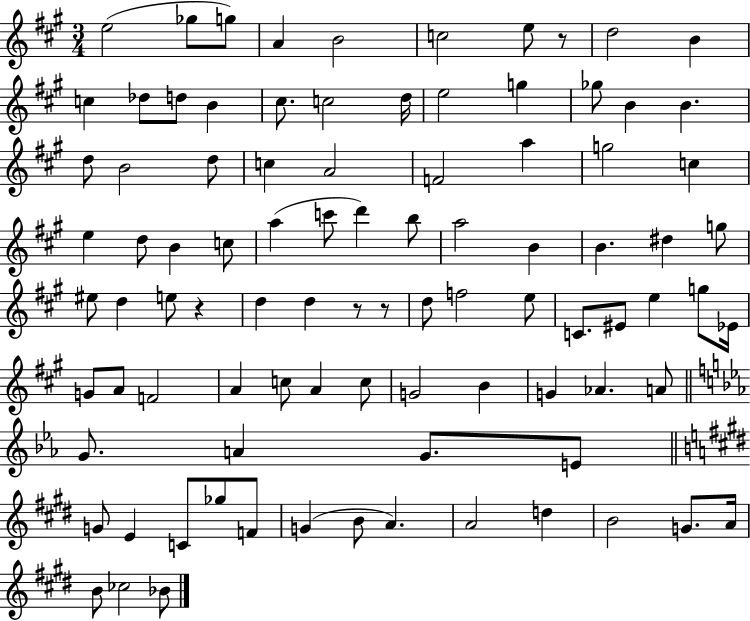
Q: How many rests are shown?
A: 4